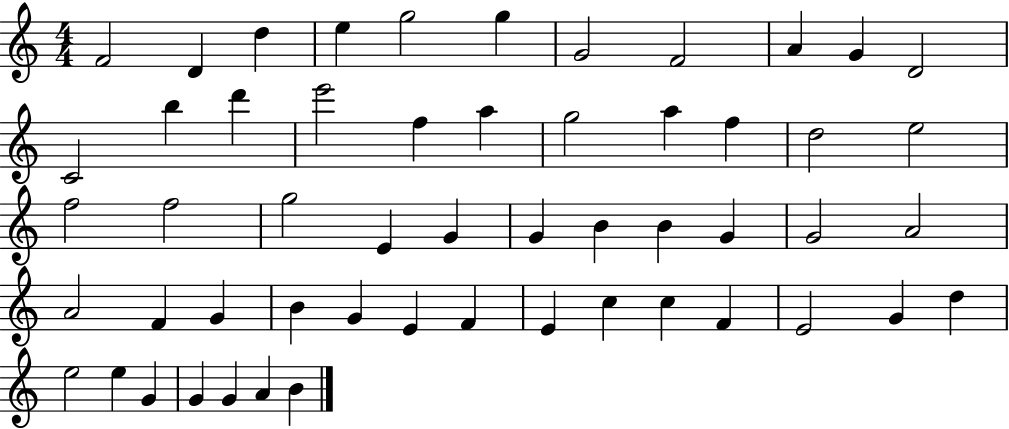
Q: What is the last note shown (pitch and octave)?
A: B4